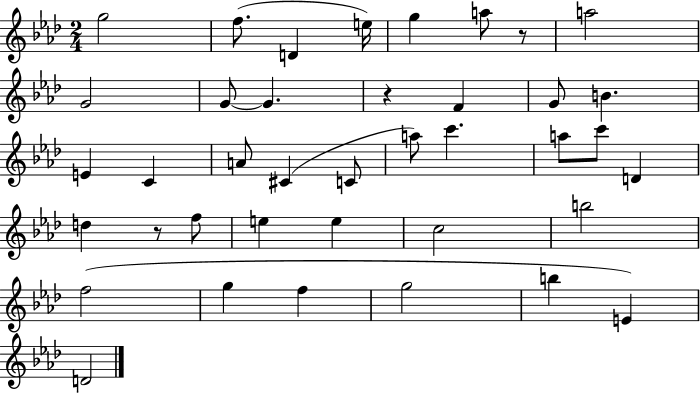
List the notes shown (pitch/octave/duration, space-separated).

G5/h F5/e. D4/q E5/s G5/q A5/e R/e A5/h G4/h G4/e G4/q. R/q F4/q G4/e B4/q. E4/q C4/q A4/e C#4/q C4/e A5/e C6/q. A5/e C6/e D4/q D5/q R/e F5/e E5/q E5/q C5/h B5/h F5/h G5/q F5/q G5/h B5/q E4/q D4/h